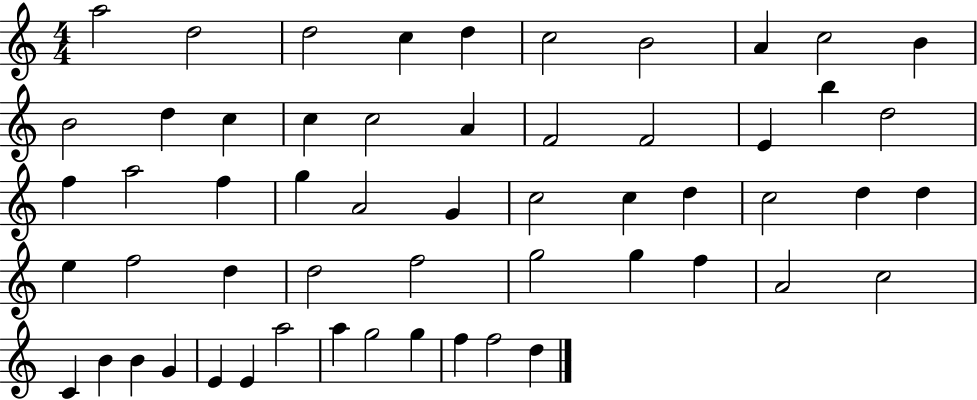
X:1
T:
M:4/4
L:1/8
K:C
a4 d4 | d4 c2 d2 | c4 B4 | A2 c4 B2 |
B4 d2 c2 | c2 c4 A2 | F4 F4 | E2 b2 d4 |
f2 a4 f2 | g2 A4 G2 | c4 c2 d2 | c4 d2 d2 |
e2 f4 d2 | d4 f4 | g4 g2 f2 | A4 c4 |
C2 B2 B2 G2 | E2 E2 a4 | a2 g4 g2 | f2 f4 d2 |]